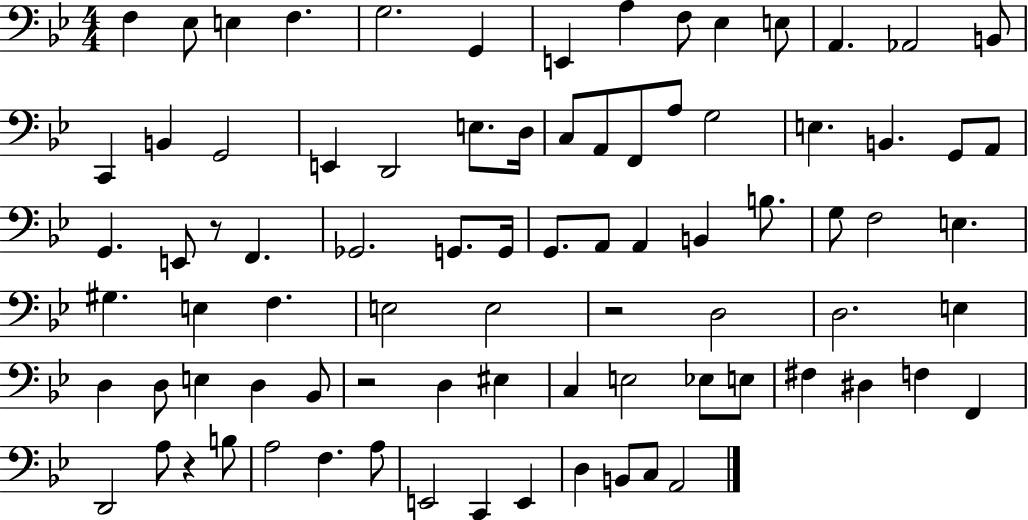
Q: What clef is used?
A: bass